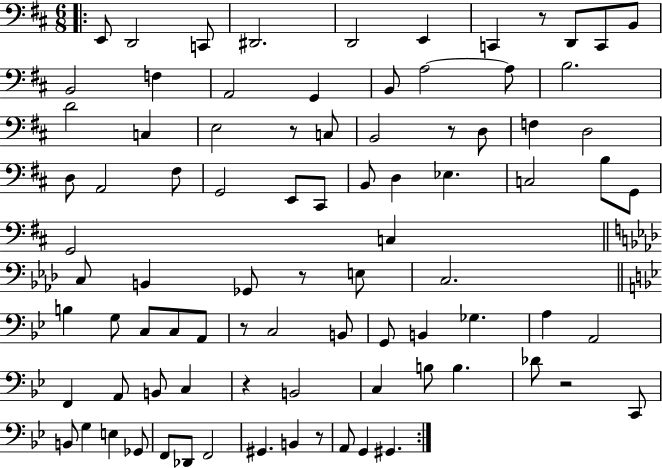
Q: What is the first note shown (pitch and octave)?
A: E2